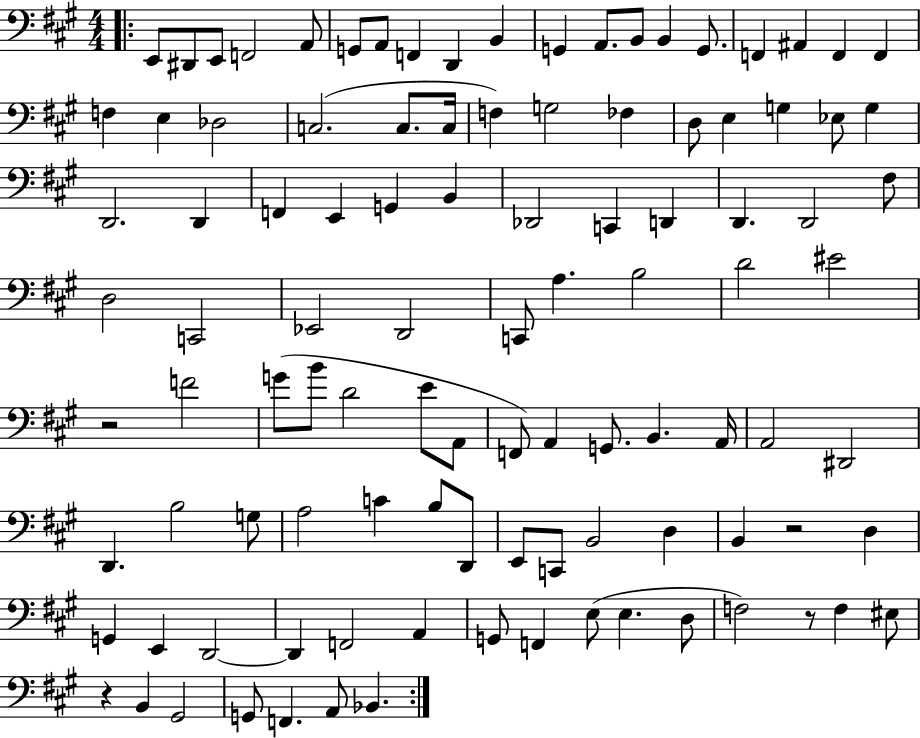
X:1
T:
M:4/4
L:1/8
K:A clef=bass
|: E,, ^D,, E,, =F,,4 A,, | =G,, A,, =F,,2 D,,2 B,,2 | =G,,2 A,,3/2 B,, B,,2 =G,,3/2 | =F,,2 ^A,,2 =F,,2 =F,,2 |
=F,2 E,2 _D,4 | (=C,6 =C,3/2 =C,/2 | =F,2) =G,4 _F,2 | D, E,2 =G,2 _E, =G,2 |
D,,6 D,,2 | =F,,2 E,,2 =G,,2 B,,2 | _D,,4 =C,,2 =D,,2 | D,,3 D,,4 F, |
D,4 =C,,4 | _E,,4 D,,4 | =C,, A,3 B,4 | D4 ^E4 |
z4 =F4 | (=G B D4 E A,, | =F,,) A,,2 =G,,3/2 B,,3 A,,/2 | A,,4 ^D,,4 |
D,,3 B,4 =G, | A,4 =C2 B, D,, | E,, =C,, B,,4 D,2 | B,,2 z4 D,2 |
=G,,2 E,,2 D,,4- | D,,2 =F,,4 A,,2 | =G,, =F,,2 (E, E,3 D, | =F,4) z =F,2 ^E, |
z2 B,,2 G,,4 | =G,, =F,,3 A,, _B,,3 :|